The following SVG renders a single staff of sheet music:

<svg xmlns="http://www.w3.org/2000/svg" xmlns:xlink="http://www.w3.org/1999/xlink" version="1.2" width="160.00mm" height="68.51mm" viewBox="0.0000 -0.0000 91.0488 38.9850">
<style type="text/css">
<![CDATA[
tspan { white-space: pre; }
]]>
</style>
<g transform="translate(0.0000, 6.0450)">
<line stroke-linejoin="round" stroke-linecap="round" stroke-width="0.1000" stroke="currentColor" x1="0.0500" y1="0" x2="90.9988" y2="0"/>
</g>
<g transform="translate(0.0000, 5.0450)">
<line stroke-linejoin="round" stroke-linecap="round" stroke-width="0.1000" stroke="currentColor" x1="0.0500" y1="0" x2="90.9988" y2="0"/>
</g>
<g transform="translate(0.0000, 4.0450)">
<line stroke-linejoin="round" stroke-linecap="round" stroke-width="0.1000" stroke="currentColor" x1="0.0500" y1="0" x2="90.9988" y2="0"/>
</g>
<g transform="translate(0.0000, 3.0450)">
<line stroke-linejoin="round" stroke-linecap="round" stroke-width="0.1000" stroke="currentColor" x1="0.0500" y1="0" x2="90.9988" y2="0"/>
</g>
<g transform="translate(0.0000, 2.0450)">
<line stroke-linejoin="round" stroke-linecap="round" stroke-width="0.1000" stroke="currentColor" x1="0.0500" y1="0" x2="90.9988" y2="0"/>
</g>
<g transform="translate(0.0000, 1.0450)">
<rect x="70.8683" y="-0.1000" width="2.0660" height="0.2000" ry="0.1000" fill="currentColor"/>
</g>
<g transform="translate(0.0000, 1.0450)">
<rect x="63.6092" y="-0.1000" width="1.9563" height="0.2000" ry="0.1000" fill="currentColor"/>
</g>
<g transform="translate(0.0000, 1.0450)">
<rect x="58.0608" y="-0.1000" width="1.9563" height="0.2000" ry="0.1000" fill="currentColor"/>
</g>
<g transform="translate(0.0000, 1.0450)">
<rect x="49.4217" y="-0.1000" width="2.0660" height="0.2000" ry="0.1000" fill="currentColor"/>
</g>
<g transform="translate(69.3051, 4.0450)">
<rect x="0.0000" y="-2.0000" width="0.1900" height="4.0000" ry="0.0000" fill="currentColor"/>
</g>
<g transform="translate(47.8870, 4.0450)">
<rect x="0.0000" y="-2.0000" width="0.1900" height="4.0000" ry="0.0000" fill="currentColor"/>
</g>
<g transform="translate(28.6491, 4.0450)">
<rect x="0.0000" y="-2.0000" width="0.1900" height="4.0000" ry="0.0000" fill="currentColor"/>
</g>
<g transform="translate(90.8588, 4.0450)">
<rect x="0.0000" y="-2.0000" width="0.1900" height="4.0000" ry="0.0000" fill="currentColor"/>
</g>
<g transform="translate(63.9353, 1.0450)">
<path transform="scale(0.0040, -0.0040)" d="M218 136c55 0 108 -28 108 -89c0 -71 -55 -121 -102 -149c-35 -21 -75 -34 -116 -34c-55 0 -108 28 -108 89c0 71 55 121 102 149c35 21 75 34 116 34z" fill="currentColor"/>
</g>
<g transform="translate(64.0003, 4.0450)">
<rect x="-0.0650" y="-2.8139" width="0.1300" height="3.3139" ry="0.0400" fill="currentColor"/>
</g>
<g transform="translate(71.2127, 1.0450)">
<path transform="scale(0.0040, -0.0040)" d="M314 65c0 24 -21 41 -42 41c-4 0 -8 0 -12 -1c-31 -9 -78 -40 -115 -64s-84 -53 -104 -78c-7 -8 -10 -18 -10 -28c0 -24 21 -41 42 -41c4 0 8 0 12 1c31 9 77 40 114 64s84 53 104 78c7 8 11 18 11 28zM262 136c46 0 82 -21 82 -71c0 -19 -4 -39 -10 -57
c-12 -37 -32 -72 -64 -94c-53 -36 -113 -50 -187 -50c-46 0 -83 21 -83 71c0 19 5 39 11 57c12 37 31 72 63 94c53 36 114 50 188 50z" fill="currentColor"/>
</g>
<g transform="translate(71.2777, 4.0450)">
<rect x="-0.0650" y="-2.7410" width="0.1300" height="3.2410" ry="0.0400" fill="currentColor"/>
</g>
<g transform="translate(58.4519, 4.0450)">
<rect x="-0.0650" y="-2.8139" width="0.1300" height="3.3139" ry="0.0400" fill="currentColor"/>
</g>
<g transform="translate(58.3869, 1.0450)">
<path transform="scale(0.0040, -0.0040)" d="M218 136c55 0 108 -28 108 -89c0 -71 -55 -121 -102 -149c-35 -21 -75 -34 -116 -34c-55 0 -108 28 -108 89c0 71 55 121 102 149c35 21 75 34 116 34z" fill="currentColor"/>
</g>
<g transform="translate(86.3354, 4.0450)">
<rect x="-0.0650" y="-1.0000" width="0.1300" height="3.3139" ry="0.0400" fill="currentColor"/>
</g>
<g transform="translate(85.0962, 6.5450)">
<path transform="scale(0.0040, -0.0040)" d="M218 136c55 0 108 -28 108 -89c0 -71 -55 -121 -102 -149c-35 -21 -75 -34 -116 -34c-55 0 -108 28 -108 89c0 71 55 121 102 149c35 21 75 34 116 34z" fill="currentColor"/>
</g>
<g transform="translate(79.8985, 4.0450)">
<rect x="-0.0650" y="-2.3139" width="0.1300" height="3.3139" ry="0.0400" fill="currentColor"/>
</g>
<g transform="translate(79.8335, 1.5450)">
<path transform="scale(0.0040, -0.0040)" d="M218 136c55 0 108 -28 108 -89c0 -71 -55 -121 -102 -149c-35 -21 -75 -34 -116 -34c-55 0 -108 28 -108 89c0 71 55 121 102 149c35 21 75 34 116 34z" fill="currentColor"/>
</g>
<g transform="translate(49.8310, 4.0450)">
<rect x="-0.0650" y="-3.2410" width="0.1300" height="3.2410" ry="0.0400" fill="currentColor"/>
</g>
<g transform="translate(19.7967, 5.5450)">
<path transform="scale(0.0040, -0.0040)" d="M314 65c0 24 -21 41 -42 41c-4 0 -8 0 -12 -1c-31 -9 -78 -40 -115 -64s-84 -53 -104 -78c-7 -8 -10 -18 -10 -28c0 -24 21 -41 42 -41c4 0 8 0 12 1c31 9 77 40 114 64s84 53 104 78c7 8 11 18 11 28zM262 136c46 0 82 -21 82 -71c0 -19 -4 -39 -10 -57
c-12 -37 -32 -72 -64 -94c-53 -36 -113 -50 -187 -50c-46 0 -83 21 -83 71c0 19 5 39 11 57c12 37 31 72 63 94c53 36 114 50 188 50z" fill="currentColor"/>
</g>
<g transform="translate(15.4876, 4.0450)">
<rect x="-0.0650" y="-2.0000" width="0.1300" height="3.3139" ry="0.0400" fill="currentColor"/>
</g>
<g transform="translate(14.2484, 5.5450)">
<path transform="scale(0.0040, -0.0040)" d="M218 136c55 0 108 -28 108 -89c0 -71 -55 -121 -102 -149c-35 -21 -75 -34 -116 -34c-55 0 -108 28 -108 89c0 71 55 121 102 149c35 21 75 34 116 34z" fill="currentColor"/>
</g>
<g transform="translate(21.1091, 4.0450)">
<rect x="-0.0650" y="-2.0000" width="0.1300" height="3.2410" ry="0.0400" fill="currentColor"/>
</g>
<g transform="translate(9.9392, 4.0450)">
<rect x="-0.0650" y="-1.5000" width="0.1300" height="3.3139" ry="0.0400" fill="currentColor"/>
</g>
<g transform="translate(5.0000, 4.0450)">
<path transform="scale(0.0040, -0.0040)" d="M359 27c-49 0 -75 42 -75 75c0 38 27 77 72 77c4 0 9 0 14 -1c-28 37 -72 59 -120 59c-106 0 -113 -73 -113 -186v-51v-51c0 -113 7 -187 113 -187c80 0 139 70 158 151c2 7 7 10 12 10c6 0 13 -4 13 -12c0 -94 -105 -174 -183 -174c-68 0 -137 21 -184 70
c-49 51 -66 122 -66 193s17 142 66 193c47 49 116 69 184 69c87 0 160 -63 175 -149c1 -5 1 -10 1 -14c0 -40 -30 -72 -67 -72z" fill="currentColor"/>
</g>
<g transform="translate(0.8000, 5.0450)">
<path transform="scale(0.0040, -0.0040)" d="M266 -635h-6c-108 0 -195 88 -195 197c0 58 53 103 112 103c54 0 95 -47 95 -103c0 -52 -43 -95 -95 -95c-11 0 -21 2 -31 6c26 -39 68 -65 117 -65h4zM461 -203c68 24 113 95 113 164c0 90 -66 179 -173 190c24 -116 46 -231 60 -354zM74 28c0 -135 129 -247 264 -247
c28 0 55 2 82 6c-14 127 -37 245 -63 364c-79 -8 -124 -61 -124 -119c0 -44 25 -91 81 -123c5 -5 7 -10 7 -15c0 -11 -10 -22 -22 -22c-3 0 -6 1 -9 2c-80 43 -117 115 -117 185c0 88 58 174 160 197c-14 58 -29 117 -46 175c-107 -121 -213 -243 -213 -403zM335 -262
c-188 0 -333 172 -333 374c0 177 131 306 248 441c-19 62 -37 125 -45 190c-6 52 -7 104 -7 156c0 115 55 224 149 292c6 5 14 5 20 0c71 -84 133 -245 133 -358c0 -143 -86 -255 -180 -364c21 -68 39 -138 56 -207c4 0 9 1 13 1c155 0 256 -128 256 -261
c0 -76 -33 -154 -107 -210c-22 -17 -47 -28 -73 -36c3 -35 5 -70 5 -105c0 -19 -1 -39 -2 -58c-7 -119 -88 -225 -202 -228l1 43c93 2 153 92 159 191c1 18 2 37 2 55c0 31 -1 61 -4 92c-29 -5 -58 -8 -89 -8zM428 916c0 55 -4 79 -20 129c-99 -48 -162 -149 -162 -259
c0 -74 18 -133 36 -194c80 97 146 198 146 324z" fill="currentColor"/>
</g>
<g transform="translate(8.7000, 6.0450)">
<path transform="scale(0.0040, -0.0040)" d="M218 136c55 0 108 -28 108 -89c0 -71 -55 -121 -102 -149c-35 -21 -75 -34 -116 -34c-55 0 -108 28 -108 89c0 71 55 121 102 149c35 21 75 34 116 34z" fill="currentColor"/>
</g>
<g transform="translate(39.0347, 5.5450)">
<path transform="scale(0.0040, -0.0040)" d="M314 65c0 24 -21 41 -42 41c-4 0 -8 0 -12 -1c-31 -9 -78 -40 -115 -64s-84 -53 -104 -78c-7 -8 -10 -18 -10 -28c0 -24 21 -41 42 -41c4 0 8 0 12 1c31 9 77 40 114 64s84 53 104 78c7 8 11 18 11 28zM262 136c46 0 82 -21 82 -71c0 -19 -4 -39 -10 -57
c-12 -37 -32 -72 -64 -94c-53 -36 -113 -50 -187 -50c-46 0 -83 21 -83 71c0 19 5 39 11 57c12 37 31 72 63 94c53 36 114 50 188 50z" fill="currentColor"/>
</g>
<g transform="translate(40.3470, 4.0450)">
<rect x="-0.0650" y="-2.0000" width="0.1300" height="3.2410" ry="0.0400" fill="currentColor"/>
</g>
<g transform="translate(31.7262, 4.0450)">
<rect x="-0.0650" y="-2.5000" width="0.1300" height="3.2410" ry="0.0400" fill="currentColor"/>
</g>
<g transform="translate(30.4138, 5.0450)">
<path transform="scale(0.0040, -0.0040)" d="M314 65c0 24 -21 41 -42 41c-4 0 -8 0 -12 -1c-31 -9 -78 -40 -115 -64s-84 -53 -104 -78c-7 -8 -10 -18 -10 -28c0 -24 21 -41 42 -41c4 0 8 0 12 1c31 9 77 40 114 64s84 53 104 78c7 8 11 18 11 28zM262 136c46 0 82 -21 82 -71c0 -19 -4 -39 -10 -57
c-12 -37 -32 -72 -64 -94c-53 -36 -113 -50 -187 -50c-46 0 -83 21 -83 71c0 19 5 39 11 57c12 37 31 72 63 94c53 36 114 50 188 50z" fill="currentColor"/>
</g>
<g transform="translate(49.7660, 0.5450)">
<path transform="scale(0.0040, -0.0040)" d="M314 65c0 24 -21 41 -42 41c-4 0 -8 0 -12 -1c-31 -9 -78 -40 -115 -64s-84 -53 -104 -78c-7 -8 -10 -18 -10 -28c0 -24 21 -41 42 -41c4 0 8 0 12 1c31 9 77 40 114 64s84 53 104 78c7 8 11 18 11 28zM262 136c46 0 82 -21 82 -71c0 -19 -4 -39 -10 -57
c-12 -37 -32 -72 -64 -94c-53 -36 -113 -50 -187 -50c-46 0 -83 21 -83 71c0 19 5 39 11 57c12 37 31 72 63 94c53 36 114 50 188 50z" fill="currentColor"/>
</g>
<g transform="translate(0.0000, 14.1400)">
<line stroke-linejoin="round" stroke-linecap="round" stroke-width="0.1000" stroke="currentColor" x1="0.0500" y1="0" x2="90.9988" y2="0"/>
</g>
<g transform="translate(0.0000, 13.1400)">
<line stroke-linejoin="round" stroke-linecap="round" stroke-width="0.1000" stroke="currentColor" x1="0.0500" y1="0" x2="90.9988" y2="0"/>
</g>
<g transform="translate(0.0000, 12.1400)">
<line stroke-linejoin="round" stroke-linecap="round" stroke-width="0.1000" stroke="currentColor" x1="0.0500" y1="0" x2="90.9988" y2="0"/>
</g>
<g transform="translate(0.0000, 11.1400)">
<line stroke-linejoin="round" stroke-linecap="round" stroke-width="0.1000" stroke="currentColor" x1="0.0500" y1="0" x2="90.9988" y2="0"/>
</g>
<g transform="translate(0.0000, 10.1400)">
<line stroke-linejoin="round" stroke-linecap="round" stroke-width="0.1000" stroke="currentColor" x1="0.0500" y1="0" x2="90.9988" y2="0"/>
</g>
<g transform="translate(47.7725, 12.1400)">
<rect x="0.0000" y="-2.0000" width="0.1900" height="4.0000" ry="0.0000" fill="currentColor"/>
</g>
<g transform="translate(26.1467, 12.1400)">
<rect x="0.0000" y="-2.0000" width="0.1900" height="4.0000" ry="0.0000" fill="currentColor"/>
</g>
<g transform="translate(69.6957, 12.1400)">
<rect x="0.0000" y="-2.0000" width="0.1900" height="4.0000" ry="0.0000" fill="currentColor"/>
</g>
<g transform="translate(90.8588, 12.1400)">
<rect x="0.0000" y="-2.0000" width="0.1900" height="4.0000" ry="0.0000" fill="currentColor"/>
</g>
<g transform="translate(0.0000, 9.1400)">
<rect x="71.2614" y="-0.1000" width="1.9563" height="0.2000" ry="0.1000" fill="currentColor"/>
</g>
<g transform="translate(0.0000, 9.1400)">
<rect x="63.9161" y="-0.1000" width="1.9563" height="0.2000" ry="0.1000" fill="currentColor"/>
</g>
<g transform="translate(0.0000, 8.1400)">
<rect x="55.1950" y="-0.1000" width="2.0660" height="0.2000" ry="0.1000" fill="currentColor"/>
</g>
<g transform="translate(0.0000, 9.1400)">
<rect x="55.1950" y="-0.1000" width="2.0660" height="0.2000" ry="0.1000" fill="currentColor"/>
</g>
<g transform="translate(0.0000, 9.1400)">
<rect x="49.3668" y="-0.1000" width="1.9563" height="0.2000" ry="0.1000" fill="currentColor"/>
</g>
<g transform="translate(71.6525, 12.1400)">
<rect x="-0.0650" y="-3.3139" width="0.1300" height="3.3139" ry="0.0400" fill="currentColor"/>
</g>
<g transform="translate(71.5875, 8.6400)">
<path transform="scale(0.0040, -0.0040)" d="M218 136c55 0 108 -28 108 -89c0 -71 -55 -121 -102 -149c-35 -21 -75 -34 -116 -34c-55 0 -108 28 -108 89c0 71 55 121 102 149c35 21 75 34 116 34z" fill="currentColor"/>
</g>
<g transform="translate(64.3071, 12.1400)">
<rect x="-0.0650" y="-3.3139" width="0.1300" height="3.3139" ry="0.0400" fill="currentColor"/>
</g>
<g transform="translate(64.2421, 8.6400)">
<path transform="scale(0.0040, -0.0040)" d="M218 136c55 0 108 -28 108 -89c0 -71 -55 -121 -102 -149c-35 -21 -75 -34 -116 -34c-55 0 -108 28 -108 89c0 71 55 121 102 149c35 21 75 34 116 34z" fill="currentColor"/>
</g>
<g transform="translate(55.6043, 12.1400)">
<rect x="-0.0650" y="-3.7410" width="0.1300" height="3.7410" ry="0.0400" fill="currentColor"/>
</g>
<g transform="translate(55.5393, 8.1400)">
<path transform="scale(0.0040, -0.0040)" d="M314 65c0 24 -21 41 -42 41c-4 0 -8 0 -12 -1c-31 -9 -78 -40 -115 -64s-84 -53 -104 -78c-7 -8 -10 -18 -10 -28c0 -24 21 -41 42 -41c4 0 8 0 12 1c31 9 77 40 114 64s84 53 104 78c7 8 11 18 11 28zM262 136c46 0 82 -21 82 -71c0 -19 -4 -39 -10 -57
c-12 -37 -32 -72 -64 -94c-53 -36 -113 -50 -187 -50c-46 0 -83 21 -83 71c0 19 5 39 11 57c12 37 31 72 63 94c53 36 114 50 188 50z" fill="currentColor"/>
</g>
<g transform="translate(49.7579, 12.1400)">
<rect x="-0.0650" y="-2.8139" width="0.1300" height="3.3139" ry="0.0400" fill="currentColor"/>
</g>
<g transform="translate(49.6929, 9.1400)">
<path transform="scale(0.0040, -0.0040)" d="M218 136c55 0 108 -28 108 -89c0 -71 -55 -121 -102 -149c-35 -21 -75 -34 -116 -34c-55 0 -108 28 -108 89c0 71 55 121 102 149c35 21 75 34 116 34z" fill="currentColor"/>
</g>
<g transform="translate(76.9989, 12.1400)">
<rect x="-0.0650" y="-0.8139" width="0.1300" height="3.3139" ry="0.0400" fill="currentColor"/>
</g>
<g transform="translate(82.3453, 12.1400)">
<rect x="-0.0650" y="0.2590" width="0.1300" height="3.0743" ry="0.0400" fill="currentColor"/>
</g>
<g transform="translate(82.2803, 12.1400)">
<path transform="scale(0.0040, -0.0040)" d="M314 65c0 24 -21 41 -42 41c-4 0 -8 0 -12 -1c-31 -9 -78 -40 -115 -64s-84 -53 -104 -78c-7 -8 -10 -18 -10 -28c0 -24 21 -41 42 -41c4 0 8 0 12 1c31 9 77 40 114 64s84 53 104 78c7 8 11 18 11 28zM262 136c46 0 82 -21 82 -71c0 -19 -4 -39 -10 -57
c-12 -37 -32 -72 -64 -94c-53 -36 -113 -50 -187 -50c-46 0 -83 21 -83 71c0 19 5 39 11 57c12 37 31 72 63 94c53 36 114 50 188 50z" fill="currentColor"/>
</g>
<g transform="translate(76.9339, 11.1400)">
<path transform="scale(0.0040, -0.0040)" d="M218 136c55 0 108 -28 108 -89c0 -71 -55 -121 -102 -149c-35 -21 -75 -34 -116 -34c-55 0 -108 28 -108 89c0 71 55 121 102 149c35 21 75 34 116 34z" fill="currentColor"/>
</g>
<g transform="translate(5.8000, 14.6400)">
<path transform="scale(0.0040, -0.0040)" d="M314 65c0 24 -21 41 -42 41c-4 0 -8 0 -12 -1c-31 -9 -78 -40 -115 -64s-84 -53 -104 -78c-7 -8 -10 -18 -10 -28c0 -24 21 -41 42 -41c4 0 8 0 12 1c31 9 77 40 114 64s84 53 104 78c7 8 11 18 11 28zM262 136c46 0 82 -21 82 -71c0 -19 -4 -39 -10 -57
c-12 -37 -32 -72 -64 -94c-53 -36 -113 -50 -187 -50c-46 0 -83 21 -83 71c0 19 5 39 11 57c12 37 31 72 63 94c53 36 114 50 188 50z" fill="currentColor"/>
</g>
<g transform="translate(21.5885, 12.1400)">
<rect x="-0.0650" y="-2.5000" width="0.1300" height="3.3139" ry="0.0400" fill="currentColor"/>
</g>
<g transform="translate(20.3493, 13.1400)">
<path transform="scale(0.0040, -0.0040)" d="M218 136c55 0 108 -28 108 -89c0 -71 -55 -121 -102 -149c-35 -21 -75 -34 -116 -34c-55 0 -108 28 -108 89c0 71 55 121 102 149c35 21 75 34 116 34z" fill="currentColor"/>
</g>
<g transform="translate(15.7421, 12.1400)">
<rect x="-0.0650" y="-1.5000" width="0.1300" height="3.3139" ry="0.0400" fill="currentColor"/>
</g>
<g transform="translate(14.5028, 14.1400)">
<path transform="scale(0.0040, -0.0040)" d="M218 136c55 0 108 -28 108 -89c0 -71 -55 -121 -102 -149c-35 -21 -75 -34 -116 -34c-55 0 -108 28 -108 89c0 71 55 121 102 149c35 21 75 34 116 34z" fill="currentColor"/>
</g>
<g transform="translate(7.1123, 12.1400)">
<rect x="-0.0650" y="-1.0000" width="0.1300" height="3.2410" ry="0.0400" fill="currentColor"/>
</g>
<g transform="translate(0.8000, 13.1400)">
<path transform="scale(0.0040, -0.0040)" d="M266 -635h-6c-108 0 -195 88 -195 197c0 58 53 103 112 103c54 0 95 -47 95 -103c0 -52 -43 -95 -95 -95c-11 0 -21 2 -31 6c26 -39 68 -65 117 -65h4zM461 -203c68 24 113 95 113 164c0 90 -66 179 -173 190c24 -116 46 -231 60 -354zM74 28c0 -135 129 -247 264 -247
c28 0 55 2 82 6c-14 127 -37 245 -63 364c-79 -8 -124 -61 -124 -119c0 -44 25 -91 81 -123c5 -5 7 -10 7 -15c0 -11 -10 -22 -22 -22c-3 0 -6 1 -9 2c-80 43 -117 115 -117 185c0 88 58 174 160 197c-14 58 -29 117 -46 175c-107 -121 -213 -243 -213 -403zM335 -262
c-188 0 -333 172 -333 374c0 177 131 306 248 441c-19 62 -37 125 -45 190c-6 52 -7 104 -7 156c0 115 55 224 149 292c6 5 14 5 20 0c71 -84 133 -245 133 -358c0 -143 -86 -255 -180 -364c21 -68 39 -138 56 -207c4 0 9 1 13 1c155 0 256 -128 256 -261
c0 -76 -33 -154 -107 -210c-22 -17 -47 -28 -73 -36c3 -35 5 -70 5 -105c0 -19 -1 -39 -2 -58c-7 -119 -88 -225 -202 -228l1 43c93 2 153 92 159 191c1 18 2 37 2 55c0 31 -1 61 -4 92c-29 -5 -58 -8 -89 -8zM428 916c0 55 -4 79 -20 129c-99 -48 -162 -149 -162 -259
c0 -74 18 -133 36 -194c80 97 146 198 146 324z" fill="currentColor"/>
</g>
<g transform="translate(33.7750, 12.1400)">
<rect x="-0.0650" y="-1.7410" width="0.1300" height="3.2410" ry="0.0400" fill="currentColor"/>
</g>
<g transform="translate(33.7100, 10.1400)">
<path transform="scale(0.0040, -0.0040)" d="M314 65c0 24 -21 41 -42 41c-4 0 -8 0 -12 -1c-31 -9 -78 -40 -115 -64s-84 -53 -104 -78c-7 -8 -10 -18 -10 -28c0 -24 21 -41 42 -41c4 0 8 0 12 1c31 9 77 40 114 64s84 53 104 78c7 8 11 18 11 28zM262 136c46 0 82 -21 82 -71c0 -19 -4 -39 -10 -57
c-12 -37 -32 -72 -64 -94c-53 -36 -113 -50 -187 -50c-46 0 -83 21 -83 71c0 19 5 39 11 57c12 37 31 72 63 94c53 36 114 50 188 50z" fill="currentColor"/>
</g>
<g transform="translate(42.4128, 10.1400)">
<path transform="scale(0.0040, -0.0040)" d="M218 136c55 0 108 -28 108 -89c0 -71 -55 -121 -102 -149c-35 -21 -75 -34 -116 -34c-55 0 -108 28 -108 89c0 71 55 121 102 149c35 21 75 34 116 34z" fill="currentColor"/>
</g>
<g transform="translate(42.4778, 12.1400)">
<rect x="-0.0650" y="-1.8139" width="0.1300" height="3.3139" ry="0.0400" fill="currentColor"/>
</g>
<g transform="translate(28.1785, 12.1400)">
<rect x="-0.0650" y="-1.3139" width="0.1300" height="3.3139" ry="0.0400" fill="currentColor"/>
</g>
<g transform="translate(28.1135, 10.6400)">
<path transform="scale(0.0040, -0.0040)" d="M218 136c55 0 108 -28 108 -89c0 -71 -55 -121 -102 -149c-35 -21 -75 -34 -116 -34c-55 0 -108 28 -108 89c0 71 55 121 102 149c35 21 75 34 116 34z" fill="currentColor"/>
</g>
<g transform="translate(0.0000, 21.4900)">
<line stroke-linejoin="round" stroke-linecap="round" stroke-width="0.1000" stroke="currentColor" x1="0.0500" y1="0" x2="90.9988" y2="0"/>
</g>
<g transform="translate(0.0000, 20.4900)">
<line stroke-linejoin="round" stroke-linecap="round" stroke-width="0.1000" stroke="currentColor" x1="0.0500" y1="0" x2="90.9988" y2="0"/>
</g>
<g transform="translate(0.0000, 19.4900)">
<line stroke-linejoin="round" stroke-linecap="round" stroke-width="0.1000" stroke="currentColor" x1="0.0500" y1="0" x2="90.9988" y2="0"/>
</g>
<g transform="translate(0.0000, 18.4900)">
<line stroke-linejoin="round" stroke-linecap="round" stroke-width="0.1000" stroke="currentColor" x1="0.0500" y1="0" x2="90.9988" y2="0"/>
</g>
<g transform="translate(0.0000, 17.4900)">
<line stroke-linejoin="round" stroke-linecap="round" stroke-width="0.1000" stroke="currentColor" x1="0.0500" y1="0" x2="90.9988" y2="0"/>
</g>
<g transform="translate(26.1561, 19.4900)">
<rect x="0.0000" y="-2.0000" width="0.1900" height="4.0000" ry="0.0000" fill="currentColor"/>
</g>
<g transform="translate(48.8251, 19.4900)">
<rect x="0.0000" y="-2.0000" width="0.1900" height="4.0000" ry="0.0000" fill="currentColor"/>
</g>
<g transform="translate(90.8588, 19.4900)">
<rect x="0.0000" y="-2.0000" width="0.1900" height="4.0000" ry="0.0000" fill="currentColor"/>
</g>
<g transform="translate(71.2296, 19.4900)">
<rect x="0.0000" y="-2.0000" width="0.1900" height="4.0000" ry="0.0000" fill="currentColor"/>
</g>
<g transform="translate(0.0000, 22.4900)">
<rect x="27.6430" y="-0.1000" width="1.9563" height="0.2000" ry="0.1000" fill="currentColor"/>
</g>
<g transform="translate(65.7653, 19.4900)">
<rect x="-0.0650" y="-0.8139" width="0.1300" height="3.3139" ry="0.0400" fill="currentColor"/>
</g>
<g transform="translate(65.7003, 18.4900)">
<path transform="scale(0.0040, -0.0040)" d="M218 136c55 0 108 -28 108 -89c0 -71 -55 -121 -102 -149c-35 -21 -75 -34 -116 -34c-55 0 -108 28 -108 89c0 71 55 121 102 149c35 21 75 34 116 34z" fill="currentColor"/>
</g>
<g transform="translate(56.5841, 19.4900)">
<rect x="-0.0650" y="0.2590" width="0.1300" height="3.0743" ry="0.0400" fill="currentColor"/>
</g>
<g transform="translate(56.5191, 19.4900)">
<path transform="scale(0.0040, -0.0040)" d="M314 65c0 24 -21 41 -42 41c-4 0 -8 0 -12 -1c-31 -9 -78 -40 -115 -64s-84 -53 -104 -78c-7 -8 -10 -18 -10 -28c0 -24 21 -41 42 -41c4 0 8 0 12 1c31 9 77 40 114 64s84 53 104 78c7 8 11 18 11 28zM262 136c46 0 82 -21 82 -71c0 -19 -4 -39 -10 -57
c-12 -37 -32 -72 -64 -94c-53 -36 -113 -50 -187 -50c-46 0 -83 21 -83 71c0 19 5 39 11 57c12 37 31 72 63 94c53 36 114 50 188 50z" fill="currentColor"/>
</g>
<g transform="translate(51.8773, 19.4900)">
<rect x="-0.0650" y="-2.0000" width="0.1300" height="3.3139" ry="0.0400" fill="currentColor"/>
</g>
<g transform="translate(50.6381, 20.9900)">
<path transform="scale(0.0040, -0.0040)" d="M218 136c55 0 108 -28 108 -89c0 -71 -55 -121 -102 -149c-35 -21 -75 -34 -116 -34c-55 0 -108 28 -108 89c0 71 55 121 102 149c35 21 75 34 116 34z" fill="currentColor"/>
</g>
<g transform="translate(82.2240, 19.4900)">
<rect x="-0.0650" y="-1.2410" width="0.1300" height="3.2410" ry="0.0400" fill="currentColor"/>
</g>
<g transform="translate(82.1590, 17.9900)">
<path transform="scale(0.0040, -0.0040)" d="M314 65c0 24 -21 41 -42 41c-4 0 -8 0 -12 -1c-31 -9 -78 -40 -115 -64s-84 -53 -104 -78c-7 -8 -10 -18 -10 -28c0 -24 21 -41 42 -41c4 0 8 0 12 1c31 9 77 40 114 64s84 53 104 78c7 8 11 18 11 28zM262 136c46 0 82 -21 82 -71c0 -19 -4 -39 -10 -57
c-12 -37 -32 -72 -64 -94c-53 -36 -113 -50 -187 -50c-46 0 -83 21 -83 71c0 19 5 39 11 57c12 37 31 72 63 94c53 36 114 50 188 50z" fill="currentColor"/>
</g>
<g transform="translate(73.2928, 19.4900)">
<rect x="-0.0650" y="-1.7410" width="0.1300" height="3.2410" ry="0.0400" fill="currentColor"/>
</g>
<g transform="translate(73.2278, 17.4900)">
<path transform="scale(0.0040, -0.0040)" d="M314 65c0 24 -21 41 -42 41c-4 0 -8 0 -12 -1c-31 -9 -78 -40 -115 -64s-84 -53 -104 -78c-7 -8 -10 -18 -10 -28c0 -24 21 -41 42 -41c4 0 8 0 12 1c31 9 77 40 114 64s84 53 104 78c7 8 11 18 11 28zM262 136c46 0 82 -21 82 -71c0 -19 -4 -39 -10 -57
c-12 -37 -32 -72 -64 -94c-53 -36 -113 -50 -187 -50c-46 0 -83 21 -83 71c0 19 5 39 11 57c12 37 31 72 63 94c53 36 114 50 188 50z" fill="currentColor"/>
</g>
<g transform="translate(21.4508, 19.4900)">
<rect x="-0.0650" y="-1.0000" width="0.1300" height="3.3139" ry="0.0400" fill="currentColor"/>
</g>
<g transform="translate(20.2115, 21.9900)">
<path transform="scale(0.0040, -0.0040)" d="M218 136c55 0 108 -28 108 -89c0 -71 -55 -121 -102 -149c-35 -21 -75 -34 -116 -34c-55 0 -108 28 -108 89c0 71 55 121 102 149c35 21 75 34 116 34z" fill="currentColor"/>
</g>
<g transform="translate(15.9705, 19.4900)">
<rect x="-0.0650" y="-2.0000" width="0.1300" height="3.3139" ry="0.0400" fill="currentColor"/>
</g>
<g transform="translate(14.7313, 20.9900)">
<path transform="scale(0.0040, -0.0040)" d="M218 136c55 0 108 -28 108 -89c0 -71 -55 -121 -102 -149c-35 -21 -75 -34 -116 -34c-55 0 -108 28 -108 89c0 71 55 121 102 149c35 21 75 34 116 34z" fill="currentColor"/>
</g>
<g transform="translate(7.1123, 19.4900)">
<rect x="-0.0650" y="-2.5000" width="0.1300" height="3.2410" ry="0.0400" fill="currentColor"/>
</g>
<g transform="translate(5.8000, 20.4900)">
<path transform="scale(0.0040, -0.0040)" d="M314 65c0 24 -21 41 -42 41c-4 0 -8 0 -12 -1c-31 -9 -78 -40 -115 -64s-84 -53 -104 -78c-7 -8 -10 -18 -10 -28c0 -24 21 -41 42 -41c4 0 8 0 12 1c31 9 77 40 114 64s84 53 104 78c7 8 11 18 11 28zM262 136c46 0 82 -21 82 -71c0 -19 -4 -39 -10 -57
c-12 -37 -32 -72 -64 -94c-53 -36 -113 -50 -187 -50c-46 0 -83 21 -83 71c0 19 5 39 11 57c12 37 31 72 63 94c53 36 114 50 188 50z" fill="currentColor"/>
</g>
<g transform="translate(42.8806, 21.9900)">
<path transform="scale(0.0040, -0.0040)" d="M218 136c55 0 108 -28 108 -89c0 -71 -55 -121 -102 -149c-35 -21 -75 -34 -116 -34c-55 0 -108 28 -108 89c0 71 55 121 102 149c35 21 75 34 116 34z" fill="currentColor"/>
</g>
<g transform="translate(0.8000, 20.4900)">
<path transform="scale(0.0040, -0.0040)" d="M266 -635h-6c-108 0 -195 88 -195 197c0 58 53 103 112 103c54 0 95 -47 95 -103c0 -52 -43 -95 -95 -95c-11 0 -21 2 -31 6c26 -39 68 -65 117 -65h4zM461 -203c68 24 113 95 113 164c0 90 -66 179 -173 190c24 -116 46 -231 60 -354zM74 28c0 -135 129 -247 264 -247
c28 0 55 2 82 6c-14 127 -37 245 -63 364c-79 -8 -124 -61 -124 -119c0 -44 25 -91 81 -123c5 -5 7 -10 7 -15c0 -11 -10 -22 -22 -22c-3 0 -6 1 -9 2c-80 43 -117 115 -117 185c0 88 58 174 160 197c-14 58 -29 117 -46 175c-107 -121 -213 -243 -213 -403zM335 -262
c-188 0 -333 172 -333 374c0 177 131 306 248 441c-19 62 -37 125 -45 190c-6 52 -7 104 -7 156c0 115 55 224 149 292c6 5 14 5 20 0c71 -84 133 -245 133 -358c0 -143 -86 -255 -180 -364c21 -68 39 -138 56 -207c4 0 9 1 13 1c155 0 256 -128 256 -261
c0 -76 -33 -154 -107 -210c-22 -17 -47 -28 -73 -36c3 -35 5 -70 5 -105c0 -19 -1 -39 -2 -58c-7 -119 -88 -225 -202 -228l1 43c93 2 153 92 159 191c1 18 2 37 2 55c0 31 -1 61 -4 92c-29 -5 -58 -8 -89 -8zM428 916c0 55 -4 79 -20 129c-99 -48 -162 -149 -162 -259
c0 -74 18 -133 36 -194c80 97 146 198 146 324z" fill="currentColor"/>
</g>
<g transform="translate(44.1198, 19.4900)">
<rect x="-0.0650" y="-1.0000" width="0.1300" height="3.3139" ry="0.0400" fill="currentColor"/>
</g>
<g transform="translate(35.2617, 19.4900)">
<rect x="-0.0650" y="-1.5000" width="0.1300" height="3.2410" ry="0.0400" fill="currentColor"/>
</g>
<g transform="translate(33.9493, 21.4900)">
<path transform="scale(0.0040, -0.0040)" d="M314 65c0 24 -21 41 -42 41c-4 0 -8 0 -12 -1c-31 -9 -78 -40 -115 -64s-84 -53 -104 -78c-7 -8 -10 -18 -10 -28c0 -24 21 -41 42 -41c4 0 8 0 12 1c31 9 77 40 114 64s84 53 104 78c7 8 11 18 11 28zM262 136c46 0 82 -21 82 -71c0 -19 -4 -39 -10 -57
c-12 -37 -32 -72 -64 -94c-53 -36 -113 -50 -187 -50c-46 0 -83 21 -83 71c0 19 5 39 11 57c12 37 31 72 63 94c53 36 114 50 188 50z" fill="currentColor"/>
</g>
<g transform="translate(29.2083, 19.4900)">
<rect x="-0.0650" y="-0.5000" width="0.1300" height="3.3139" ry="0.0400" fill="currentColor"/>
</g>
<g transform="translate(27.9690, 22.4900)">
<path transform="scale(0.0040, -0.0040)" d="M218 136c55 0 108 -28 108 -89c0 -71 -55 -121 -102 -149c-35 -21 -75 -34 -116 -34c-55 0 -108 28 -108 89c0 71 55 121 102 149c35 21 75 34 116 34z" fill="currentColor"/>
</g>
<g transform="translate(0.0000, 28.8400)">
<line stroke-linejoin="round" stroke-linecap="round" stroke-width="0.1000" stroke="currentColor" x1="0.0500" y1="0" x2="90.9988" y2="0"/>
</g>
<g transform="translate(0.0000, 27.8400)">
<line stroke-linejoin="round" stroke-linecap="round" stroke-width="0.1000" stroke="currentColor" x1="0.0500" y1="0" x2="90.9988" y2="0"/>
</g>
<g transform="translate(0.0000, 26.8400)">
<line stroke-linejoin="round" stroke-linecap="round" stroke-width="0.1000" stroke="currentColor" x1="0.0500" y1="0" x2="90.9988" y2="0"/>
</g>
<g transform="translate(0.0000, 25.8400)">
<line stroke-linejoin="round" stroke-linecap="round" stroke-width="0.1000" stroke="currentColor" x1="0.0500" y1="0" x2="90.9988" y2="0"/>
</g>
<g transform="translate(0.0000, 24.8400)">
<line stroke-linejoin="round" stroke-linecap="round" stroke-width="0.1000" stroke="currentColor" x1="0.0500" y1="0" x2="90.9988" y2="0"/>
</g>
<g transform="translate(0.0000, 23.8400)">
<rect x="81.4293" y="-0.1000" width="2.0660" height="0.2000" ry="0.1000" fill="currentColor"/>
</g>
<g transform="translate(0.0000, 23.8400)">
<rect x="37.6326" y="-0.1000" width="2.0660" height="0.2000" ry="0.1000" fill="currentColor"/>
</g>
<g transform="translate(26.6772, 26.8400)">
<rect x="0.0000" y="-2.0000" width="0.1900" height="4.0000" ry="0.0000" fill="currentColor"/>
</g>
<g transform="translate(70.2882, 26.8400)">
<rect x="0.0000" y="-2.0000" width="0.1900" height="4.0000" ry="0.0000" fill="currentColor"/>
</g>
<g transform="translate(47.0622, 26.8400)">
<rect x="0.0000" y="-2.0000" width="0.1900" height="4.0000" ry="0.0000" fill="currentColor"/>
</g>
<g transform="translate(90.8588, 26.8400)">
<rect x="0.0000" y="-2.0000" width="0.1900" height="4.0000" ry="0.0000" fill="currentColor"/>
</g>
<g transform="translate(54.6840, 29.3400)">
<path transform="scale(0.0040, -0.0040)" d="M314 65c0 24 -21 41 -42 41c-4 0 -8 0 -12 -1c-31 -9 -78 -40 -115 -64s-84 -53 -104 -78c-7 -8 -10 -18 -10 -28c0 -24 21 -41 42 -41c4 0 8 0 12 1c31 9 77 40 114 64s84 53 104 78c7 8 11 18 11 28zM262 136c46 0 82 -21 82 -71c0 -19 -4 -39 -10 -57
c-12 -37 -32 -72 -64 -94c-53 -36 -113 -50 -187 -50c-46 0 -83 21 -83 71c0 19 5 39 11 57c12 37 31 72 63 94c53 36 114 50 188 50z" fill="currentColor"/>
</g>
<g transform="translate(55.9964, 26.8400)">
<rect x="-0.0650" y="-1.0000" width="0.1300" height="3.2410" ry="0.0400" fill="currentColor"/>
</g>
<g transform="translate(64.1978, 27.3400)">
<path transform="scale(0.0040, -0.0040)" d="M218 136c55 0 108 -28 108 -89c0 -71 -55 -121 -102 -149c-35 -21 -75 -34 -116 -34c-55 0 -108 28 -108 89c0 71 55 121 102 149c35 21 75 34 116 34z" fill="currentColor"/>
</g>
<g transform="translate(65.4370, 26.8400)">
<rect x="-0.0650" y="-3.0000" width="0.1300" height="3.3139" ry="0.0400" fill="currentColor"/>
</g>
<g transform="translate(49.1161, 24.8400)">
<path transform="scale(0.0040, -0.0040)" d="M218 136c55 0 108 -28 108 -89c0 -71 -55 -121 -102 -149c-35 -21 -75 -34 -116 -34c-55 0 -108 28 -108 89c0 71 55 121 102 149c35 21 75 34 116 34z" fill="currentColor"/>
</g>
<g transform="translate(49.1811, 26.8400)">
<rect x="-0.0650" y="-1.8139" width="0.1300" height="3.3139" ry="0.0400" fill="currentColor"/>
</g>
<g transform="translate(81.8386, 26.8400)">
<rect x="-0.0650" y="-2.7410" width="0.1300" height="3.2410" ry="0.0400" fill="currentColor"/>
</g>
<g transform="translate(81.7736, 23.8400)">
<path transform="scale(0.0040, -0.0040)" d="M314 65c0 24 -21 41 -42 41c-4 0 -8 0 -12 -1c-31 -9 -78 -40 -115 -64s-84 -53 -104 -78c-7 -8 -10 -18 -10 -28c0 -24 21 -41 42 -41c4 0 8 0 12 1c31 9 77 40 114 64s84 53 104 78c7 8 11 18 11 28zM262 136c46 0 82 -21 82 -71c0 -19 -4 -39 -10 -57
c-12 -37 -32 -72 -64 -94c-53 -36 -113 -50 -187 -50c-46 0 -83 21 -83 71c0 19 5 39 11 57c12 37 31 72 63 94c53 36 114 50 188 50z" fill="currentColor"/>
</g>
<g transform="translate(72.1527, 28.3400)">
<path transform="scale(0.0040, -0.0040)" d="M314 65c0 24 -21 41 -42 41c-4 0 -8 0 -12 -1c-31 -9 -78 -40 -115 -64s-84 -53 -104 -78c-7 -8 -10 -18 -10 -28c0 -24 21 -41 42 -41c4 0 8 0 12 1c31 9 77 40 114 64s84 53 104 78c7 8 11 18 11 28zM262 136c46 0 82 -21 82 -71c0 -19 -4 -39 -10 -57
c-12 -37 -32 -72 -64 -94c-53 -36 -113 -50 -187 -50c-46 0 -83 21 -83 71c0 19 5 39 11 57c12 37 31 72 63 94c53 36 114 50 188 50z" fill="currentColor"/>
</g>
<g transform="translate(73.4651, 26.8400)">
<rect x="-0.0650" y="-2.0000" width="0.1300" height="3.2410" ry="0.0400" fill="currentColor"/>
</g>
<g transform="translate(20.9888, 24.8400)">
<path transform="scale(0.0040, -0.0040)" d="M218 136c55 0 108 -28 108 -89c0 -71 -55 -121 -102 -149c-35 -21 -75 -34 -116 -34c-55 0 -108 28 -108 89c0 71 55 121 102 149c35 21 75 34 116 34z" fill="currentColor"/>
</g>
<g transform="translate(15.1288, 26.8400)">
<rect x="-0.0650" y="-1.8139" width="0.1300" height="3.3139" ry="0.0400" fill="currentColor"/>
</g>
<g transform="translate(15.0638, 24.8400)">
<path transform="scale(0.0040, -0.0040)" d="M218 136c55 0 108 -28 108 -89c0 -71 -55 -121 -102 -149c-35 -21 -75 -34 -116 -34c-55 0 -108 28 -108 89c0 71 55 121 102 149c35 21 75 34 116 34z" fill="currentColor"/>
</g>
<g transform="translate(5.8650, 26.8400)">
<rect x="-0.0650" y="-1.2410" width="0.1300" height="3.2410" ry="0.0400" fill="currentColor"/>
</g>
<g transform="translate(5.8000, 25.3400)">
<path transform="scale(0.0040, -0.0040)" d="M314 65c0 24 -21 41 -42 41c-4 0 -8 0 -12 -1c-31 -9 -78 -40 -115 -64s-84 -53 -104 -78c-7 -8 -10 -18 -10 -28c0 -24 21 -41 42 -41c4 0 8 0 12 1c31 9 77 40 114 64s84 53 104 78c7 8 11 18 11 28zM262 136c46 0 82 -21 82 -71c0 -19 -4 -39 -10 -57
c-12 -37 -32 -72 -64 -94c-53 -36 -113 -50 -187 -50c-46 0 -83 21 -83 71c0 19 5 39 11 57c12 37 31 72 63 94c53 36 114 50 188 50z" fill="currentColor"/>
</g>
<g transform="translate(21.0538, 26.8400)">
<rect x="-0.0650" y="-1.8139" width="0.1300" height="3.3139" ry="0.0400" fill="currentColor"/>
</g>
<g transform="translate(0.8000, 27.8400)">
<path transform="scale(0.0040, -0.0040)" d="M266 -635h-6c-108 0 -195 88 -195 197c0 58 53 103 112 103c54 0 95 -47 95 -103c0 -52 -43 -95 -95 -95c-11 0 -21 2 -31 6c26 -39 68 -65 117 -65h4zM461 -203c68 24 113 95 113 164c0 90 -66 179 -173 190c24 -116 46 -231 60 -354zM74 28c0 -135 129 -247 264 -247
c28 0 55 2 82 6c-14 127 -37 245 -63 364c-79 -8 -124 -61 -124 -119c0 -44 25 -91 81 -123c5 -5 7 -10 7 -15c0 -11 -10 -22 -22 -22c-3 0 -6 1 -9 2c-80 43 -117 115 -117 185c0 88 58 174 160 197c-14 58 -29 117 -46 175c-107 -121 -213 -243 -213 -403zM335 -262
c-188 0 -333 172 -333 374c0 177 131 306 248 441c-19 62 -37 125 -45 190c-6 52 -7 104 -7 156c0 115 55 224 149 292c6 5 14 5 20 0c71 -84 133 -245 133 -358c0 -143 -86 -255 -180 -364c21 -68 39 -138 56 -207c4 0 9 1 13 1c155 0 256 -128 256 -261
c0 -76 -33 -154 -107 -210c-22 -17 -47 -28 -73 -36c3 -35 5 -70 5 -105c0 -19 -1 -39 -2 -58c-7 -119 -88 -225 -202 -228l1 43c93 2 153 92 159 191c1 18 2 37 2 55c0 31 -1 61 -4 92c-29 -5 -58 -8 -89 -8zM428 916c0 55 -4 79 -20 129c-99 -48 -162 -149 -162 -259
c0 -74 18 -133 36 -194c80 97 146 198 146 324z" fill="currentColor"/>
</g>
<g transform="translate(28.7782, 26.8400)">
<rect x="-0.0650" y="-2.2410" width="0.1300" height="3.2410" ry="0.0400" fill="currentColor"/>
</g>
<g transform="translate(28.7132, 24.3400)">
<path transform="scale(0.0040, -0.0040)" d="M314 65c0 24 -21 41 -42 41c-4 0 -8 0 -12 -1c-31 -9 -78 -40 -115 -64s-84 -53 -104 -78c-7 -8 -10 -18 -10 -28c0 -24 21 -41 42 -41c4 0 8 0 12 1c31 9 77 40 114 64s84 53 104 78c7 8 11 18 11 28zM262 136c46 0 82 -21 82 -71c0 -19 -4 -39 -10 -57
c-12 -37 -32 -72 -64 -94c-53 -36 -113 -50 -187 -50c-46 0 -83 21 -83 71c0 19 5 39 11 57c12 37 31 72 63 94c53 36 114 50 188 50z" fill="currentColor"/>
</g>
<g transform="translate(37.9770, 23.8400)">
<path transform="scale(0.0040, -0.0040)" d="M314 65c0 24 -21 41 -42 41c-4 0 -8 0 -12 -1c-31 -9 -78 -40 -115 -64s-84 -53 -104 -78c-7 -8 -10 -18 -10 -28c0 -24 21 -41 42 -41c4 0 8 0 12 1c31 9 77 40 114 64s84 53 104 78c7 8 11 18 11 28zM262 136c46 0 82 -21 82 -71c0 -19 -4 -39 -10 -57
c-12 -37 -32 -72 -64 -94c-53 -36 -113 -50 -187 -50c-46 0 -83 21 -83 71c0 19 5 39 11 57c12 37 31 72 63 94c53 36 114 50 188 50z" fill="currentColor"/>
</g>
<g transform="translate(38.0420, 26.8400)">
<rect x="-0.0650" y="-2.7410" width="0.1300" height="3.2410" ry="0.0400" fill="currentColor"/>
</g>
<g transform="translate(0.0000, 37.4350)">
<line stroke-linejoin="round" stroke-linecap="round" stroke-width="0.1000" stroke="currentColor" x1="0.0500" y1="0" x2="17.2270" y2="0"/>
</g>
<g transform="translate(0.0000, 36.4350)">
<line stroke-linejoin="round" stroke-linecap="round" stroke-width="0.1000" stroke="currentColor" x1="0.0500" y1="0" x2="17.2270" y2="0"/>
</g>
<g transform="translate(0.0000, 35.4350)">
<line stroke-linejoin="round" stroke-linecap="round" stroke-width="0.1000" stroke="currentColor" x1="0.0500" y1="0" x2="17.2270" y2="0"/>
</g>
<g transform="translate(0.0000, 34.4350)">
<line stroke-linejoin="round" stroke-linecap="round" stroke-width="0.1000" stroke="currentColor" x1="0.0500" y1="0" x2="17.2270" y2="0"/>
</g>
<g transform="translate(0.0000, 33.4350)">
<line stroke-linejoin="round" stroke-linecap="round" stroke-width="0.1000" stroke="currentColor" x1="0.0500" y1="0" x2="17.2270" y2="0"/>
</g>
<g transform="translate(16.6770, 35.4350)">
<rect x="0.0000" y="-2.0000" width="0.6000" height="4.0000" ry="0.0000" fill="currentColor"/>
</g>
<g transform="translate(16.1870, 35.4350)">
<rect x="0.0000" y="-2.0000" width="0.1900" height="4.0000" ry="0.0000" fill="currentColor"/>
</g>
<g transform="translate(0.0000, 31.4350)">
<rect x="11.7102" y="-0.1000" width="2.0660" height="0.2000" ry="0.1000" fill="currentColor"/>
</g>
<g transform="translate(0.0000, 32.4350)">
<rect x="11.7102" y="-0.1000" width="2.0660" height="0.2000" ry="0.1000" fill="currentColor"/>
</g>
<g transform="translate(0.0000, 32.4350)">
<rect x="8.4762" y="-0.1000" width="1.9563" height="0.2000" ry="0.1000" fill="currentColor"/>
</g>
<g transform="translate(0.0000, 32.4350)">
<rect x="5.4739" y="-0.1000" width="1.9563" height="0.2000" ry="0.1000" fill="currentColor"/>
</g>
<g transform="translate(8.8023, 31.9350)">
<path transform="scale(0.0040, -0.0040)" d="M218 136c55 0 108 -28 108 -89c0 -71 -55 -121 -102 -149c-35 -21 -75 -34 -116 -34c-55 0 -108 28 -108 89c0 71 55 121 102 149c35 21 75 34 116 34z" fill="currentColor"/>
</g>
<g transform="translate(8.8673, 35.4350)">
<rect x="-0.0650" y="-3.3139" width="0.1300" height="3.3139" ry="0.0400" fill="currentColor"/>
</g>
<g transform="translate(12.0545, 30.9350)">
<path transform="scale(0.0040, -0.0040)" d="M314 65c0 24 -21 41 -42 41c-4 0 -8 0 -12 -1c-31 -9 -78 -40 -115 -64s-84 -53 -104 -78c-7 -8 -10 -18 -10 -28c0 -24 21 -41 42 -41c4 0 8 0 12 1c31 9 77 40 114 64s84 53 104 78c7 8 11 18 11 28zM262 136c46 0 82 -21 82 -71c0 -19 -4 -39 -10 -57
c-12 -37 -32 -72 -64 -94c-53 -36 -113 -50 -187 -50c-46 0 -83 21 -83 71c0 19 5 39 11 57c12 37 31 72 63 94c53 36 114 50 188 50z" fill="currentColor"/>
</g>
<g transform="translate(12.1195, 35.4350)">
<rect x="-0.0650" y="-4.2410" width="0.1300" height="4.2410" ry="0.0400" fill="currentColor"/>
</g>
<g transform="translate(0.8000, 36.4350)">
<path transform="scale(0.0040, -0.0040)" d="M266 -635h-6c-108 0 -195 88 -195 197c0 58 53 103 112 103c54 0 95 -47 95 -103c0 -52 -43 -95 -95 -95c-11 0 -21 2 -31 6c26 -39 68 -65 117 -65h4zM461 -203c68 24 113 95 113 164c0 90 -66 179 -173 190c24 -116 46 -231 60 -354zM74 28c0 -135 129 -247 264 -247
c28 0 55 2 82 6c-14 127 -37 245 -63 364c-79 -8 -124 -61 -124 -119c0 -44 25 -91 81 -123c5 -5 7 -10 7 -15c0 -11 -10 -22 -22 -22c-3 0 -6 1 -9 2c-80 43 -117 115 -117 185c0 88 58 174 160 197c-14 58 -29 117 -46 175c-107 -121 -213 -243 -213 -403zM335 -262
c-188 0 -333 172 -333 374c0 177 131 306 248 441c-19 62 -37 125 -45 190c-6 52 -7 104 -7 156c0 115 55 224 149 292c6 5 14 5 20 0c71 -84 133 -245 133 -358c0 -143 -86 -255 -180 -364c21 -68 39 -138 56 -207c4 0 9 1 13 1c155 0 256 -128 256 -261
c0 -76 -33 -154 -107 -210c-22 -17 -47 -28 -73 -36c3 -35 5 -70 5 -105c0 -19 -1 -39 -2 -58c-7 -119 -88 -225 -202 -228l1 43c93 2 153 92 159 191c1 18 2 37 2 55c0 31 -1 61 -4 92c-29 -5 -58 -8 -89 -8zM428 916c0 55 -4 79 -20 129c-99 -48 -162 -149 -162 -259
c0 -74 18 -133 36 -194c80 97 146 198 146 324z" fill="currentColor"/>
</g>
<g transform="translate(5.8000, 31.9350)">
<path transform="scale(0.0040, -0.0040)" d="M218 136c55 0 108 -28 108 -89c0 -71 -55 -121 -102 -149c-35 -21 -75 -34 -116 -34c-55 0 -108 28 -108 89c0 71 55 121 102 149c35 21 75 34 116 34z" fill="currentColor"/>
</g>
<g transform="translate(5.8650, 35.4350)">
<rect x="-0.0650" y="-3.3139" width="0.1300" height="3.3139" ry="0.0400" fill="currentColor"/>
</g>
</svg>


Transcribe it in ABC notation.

X:1
T:
M:C
L:1/8
K:C
E2 F2 F4 | G4 F4 | b4 a2 a2 | a4 g2 D2 |
D4 E2 G2 | e2 f4 f2 | a2 c'4 b2 | b2 d2 B4 |
G4 F2 D2 | C2 E4 D2 | F2 B4 d2 | f4 e4 |
e4 f2 f2 | g4 a4 | f2 D4 A2 | F4 a4 |
b2 b2 d'4 |]